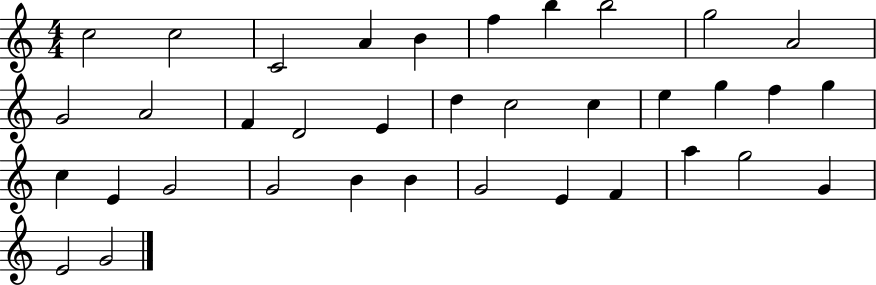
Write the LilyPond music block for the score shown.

{
  \clef treble
  \numericTimeSignature
  \time 4/4
  \key c \major
  c''2 c''2 | c'2 a'4 b'4 | f''4 b''4 b''2 | g''2 a'2 | \break g'2 a'2 | f'4 d'2 e'4 | d''4 c''2 c''4 | e''4 g''4 f''4 g''4 | \break c''4 e'4 g'2 | g'2 b'4 b'4 | g'2 e'4 f'4 | a''4 g''2 g'4 | \break e'2 g'2 | \bar "|."
}